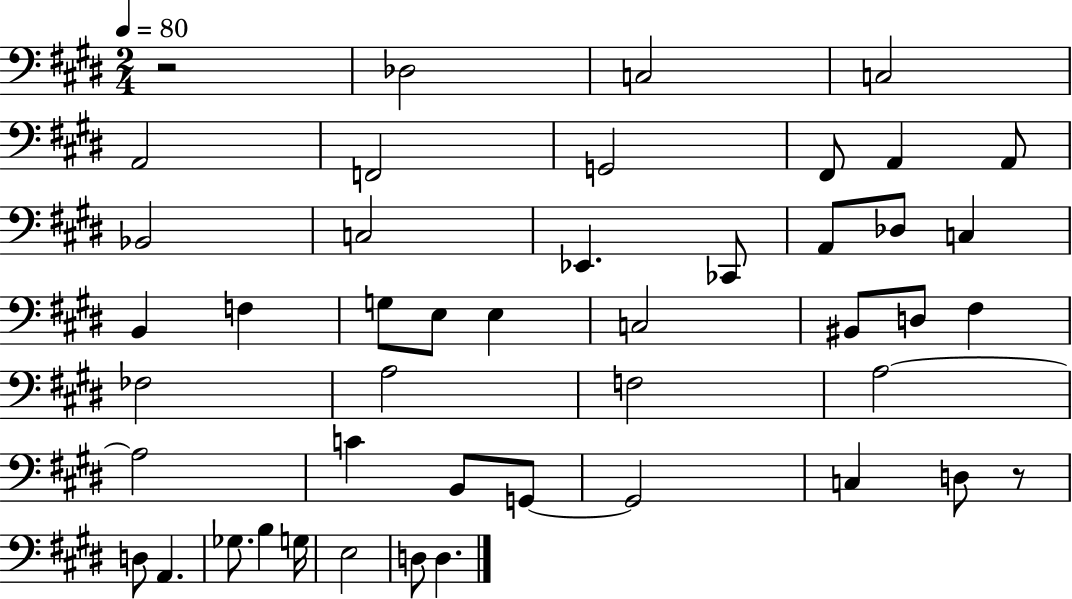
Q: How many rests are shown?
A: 2